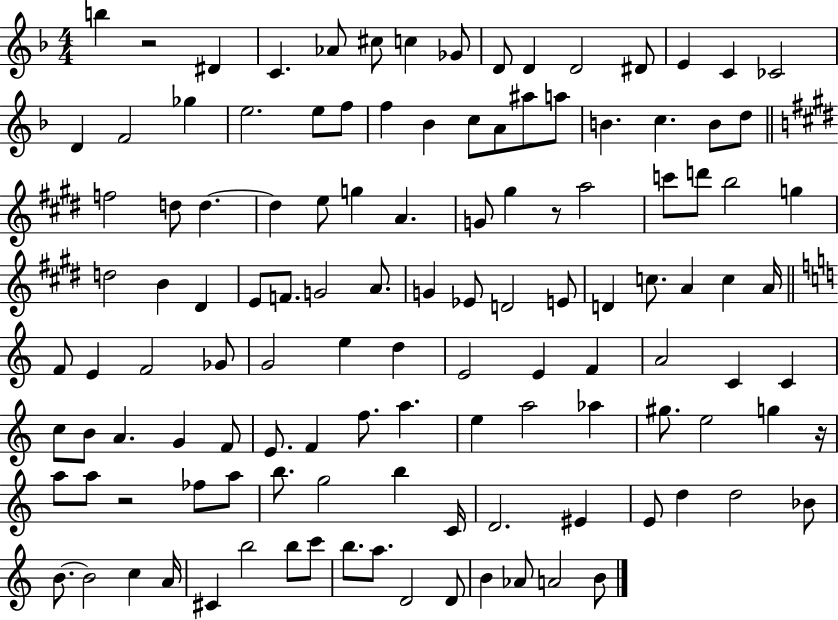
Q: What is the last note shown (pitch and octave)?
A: B4